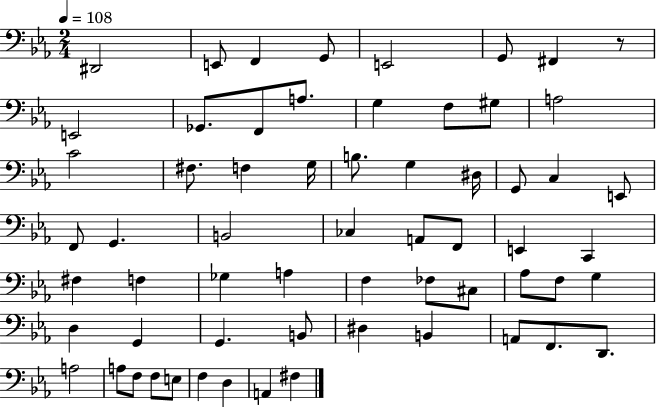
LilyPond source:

{
  \clef bass
  \numericTimeSignature
  \time 2/4
  \key ees \major
  \tempo 4 = 108
  dis,2 | e,8 f,4 g,8 | e,2 | g,8 fis,4 r8 | \break e,2 | ges,8. f,8 a8. | g4 f8 gis8 | a2 | \break c'2 | fis8. f4 g16 | b8. g4 dis16 | g,8 c4 e,8 | \break f,8 g,4. | b,2 | ces4 a,8 f,8 | e,4 c,4 | \break fis4 f4 | ges4 a4 | f4 fes8 cis8 | aes8 f8 g4 | \break d4 g,4 | g,4. b,8 | dis4 b,4 | a,8 f,8. d,8. | \break a2 | a8 f8 f8 e8 | f4 d4 | a,4 fis4 | \break \bar "|."
}